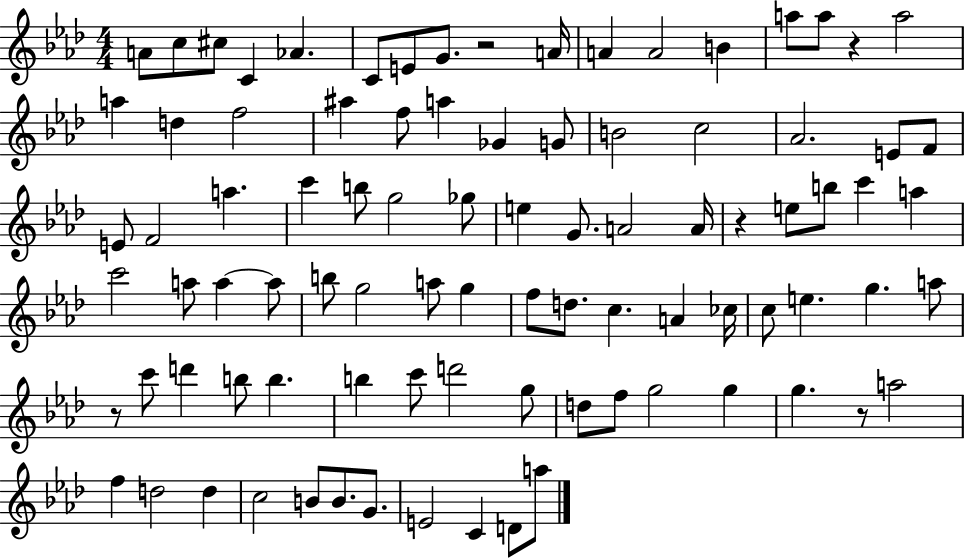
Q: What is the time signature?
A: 4/4